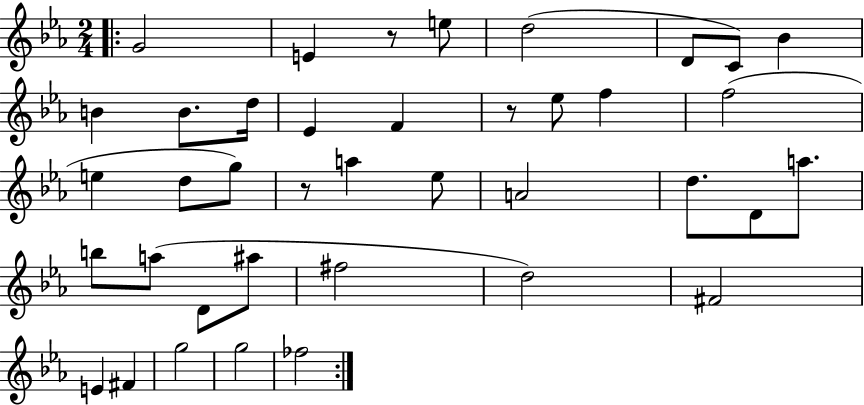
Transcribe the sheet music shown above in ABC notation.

X:1
T:
M:2/4
L:1/8
K:Eb
|: G4 | =E2 z =e | (d4 | D C) B2 |
=B2 =B3/2 d/2 | E2 F2 | z e f2 | (f4 |
=e2 d g) | z =a2 e | =A4 | d3/2 D =a3/2 |
=b (=a D ^a | ^f4 | d4) | ^F4 |
=E2 ^F2 | g4 | g4 | _f4 :|